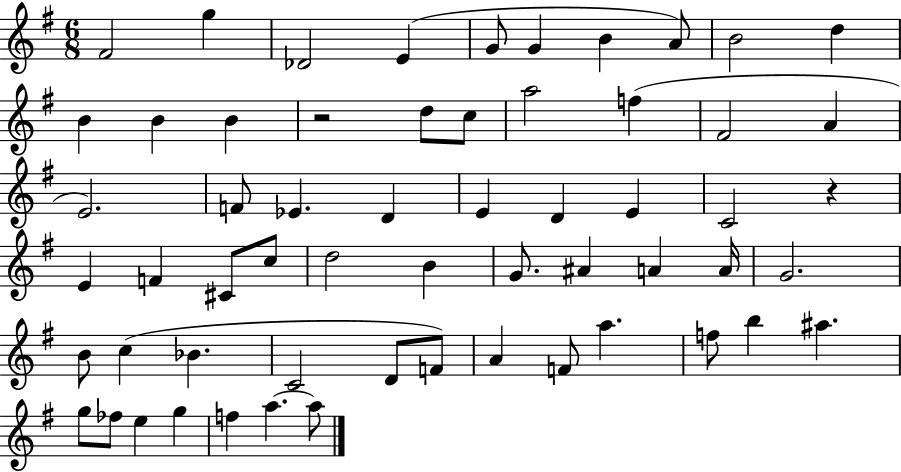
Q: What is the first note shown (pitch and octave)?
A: F#4